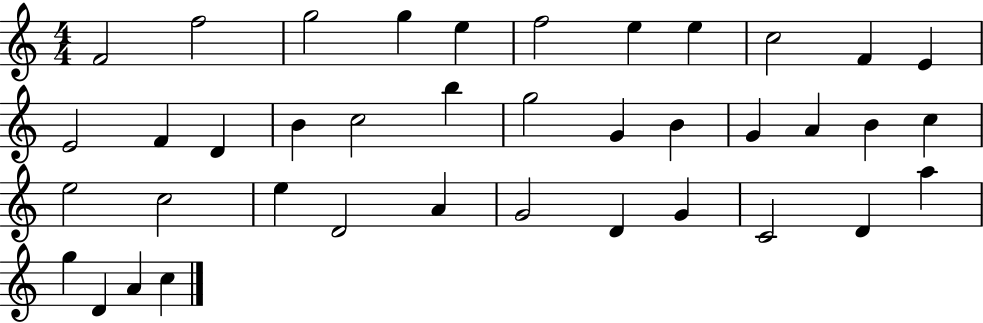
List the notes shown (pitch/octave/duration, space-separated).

F4/h F5/h G5/h G5/q E5/q F5/h E5/q E5/q C5/h F4/q E4/q E4/h F4/q D4/q B4/q C5/h B5/q G5/h G4/q B4/q G4/q A4/q B4/q C5/q E5/h C5/h E5/q D4/h A4/q G4/h D4/q G4/q C4/h D4/q A5/q G5/q D4/q A4/q C5/q